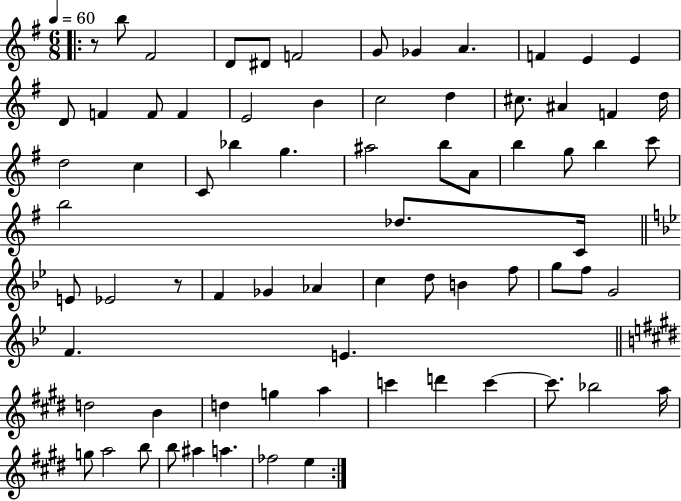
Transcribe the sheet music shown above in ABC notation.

X:1
T:
M:6/8
L:1/8
Q:1/4=60
K:G
|: z b F4 | D ^D =F4 | G _G2 A3 | =F2 E2 E2 |
D =F2 =F =F2 | E4 B2 | c4 d2 | ^c3/2 ^A2 =F2 d/2 |
d4 c2 | C _b2 g3 | ^a4 b =A | b2 g b2 c' |
b4 _d3/2 C/2 ||
K:Bb
=E _E4 z | F2 _G2 _A2 | c2 d =B2 f | g f G4 |
F3 =E3 ||
K:E
=d4 B2 | =d2 =g2 a2 | =c'2 =d'2 =c'2- | =c'3/2 _b4 a/2 |
=g a4 b | b ^a2 =a3 | _f4 e2 :|